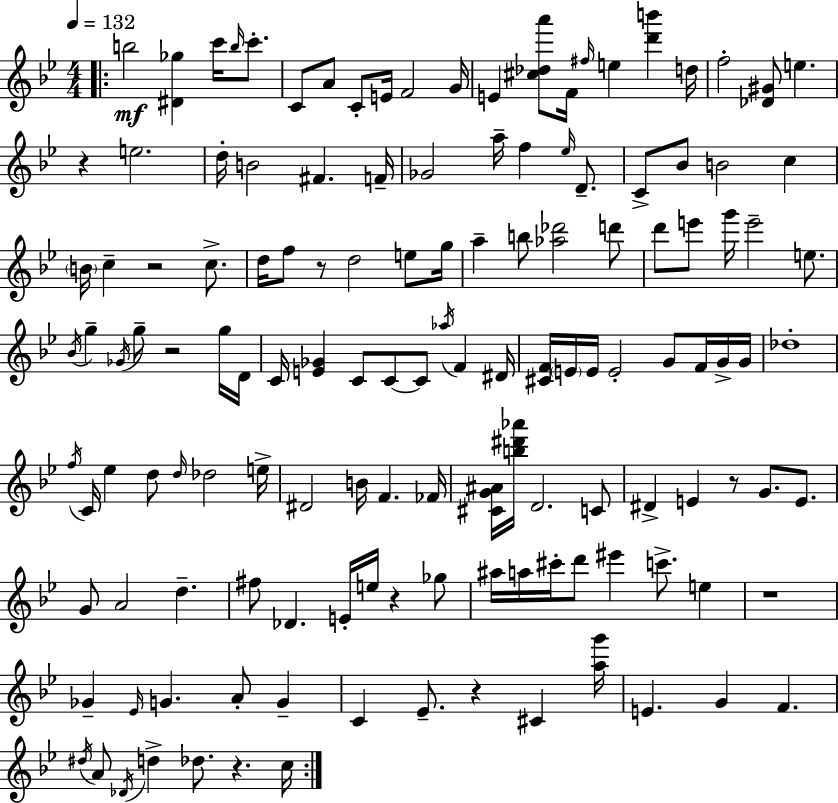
B5/h [D#4,Gb5]/q C6/s {B5/s} C6/e. C4/e A4/e C4/e E4/s F4/h G4/s E4/q [C#5,Db5,A6]/e F4/s {F#5/s} E5/q [D6,B6]/q D5/s F5/h [Db4,G#4]/e E5/q. R/q E5/h. D5/s B4/h F#4/q. F4/s Gb4/h A5/s F5/q {Eb5/s} D4/e. C4/e Bb4/e B4/h C5/q B4/s C5/q R/h C5/e. D5/s F5/e R/e D5/h E5/e G5/s A5/q B5/e [Ab5,Db6]/h D6/e D6/e E6/e G6/s E6/h E5/e. {Bb4/s} G5/q {Gb4/s} G5/e R/h G5/s D4/s C4/s [E4,Gb4]/q C4/e C4/e C4/e {Ab5/s} F4/q D#4/s [C#4,F4]/s E4/s E4/s E4/h G4/e F4/s G4/s G4/s Db5/w {F5/s} C4/s Eb5/q D5/e {D5/s} Db5/h E5/s D#4/h B4/s F4/q. Fb4/s [C#4,G4,A#4]/s [B5,D#6,Ab6]/s D4/h. C4/e D#4/q E4/q R/e G4/e. E4/e. G4/e A4/h D5/q. F#5/e Db4/q. E4/s E5/s R/q Gb5/e A#5/s A5/s C#6/s D6/e E#6/q C6/e. E5/q R/w Gb4/q {Eb4/s} G4/q. A4/e G4/q C4/q Eb4/e. R/q C#4/q [A5,G6]/s E4/q. G4/q F4/q. {D#5/s} A4/e {Db4/s} D5/q Db5/e. R/q. C5/s